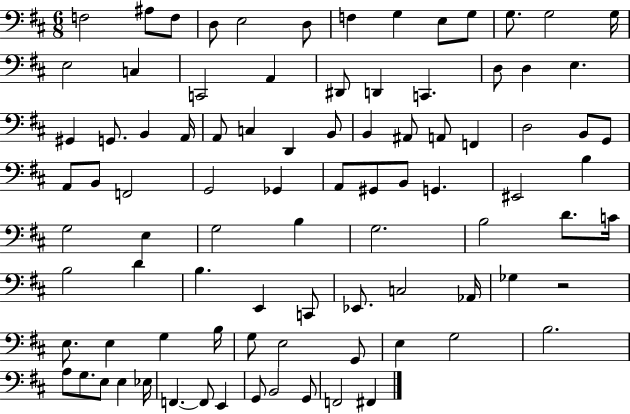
F3/h A#3/e F3/e D3/e E3/h D3/e F3/q G3/q E3/e G3/e G3/e. G3/h G3/s E3/h C3/q C2/h A2/q D#2/e D2/q C2/q. D3/e D3/q E3/q. G#2/q G2/e. B2/q A2/s A2/e C3/q D2/q B2/e B2/q A#2/e A2/e F2/q D3/h B2/e G2/e A2/e B2/e F2/h G2/h Gb2/q A2/e G#2/e B2/e G2/q. E#2/h B3/q G3/h E3/q G3/h B3/q G3/h. B3/h D4/e. C4/s B3/h D4/q B3/q. E2/q C2/e Eb2/e. C3/h Ab2/s Gb3/q R/h E3/e. E3/q G3/q B3/s G3/e E3/h G2/e E3/q G3/h B3/h. A3/e G3/e. E3/e E3/q Eb3/s F2/q. F2/e E2/q G2/e B2/h G2/e F2/h F#2/q